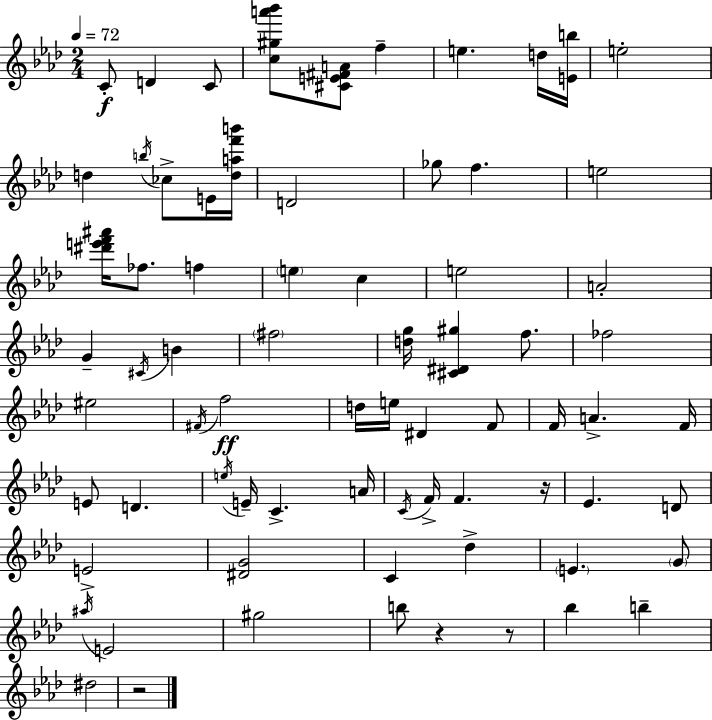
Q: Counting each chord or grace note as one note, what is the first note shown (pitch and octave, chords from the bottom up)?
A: C4